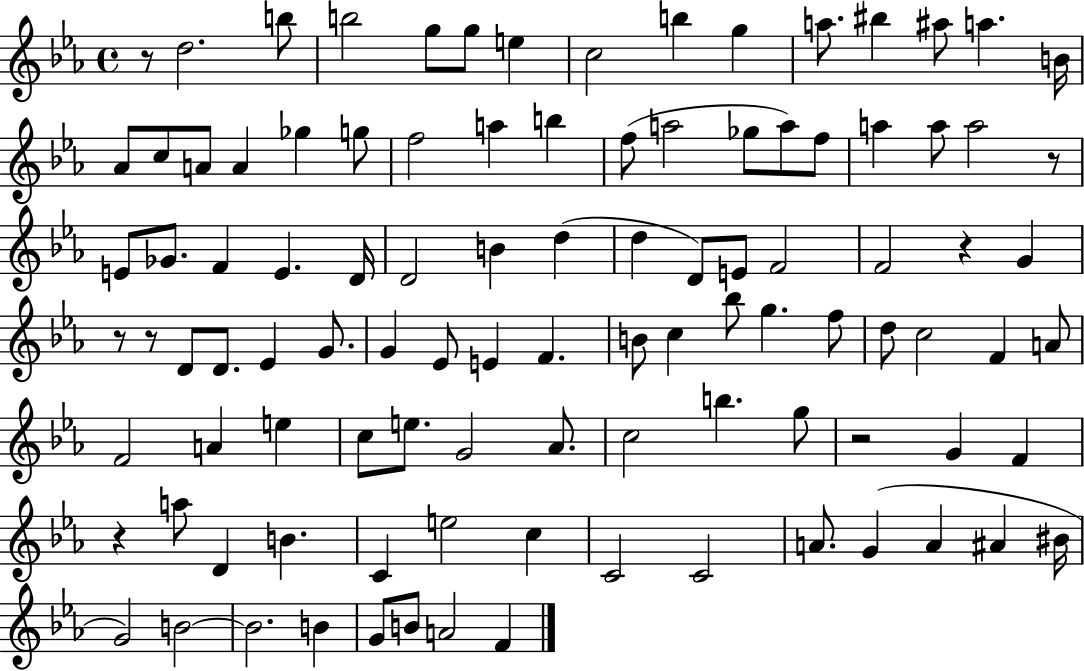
{
  \clef treble
  \time 4/4
  \defaultTimeSignature
  \key ees \major
  r8 d''2. b''8 | b''2 g''8 g''8 e''4 | c''2 b''4 g''4 | a''8. bis''4 ais''8 a''4. b'16 | \break aes'8 c''8 a'8 a'4 ges''4 g''8 | f''2 a''4 b''4 | f''8( a''2 ges''8 a''8) f''8 | a''4 a''8 a''2 r8 | \break e'8 ges'8. f'4 e'4. d'16 | d'2 b'4 d''4( | d''4 d'8) e'8 f'2 | f'2 r4 g'4 | \break r8 r8 d'8 d'8. ees'4 g'8. | g'4 ees'8 e'4 f'4. | b'8 c''4 bes''8 g''4. f''8 | d''8 c''2 f'4 a'8 | \break f'2 a'4 e''4 | c''8 e''8. g'2 aes'8. | c''2 b''4. g''8 | r2 g'4 f'4 | \break r4 a''8 d'4 b'4. | c'4 e''2 c''4 | c'2 c'2 | a'8. g'4( a'4 ais'4 bis'16 | \break g'2) b'2~ | b'2. b'4 | g'8 b'8 a'2 f'4 | \bar "|."
}